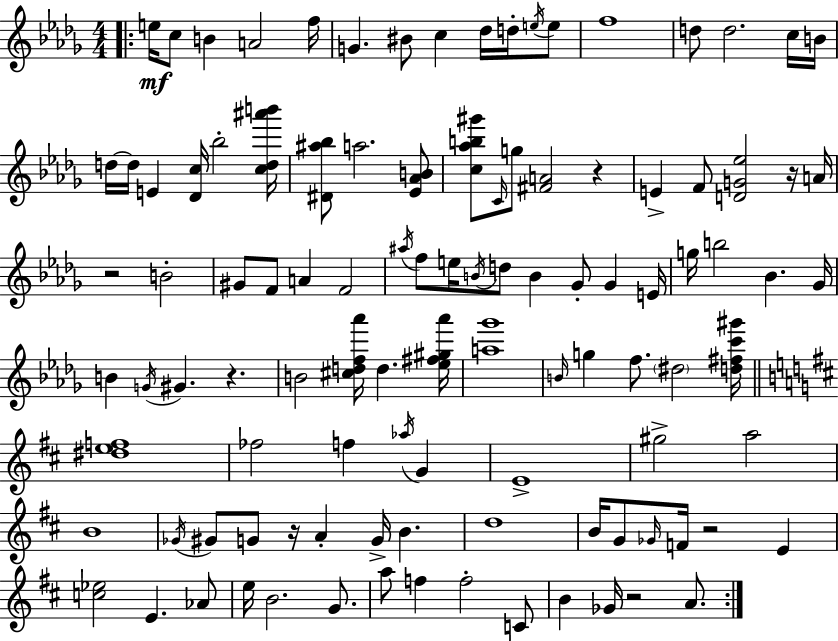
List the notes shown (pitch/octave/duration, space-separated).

E5/s C5/e B4/q A4/h F5/s G4/q. B#4/e C5/q Db5/s D5/s {E5/s} E5/e F5/w D5/e D5/h. C5/s B4/s D5/s D5/s E4/q [Db4,C5]/s Bb5/h [C5,D5,A#6,B6]/s [D#4,A#5,Bb5]/e A5/h. [Eb4,Ab4,B4]/e [C5,Ab5,B5,G#6]/e {C4/s} G5/e [F#4,A4]/h R/q E4/q F4/e [D4,G4,Eb5]/h R/s A4/s R/h B4/h G#4/e F4/e A4/q F4/h {A#5/s} F5/e E5/s {B4/s} D5/e B4/q Gb4/e Gb4/q E4/s G5/s B5/h Bb4/q. Gb4/s B4/q {G4/s} G#4/q. R/q. B4/h [C#5,D5,F5,Ab6]/s D5/q. [Eb5,F#5,G#5,Ab6]/s [A5,Gb6]/w {B4/s} G5/q F5/e. D#5/h [D5,F#5,C6,G#6]/s [D#5,E5,F5]/w Fb5/h F5/q {Ab5/s} G4/q E4/w G#5/h A5/h B4/w {Gb4/s} G#4/e G4/e R/s A4/q G4/s B4/q. D5/w B4/s G4/e {Gb4/s} F4/s R/h E4/q [C5,Eb5]/h E4/q. Ab4/e E5/s B4/h. G4/e. A5/e F5/q F5/h C4/e B4/q Gb4/s R/h A4/e.